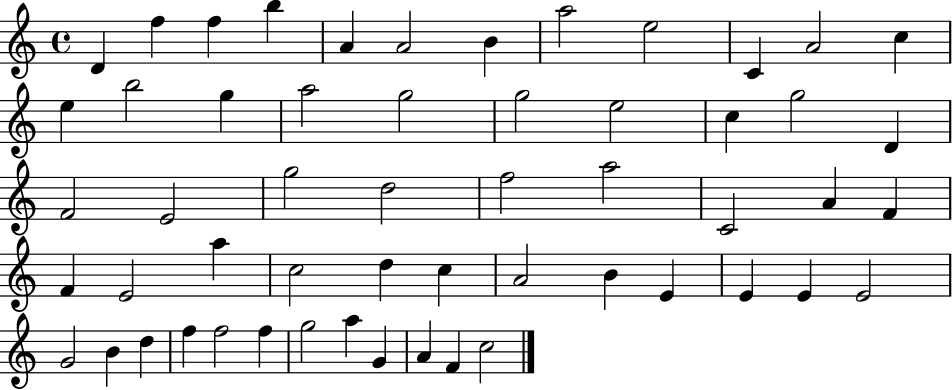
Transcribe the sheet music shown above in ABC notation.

X:1
T:
M:C
L:1/8
K:C
D2 f2 f2 b2 | A2 A4 B2 | a4 e4 | C2 A4 c2 |
e2 b4 g2 | a4 g4 | g4 e4 | c2 g4 D2 |
F4 E4 | g4 d4 | f4 a4 | C4 A2 F2 |
F2 E4 a2 | c4 d2 c2 | A4 B2 E2 | E2 E2 E4 |
G4 B2 d2 | f2 f4 f2 | g4 a2 G2 | A2 F2 c4 |]